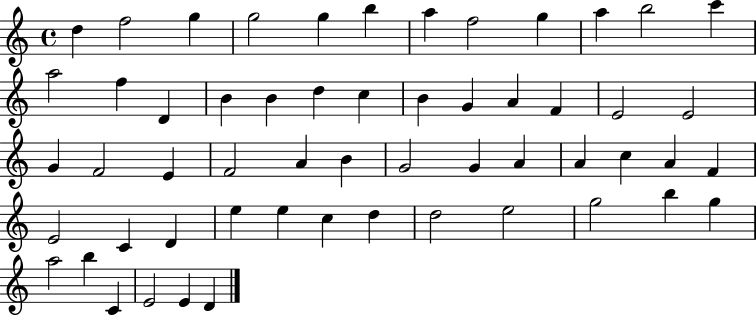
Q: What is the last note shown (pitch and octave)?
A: D4